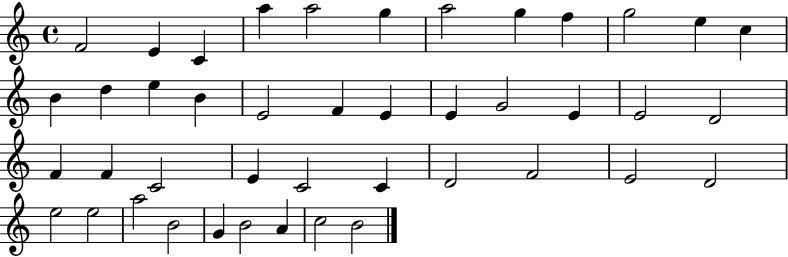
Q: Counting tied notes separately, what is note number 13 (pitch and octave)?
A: B4